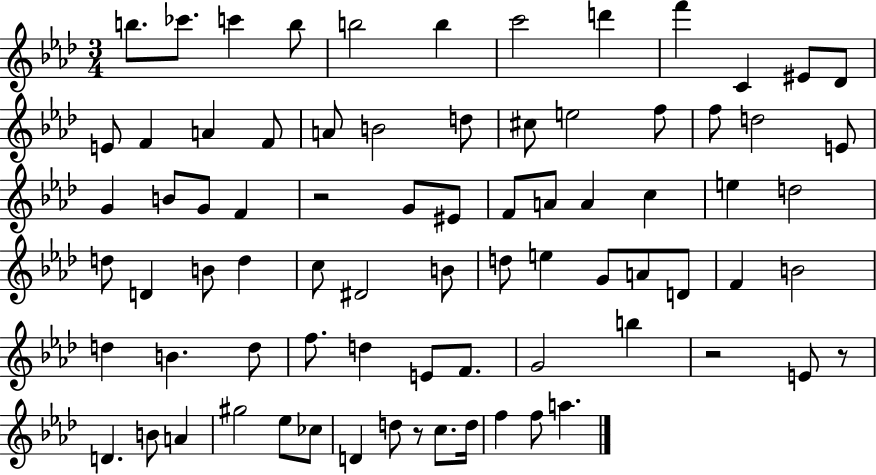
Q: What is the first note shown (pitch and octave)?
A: B5